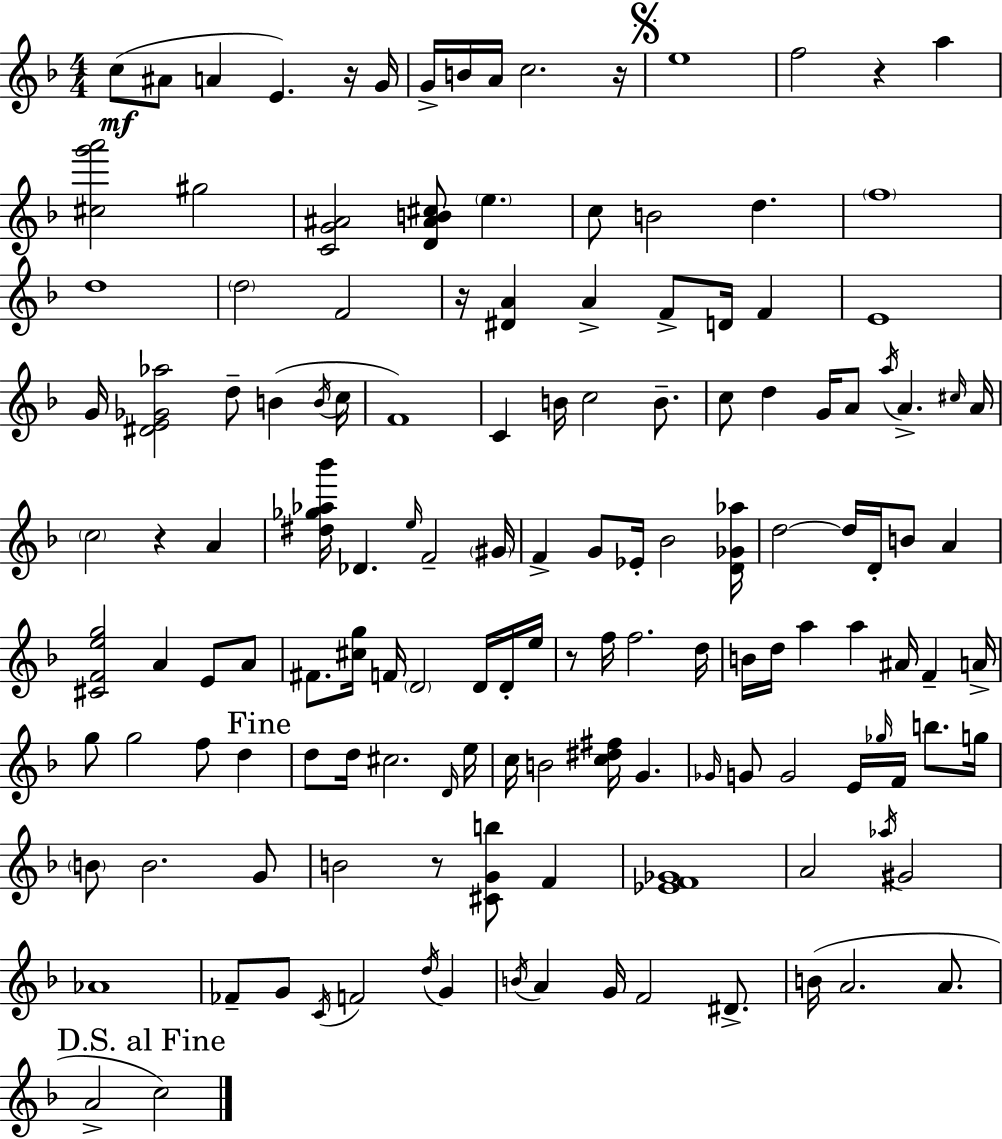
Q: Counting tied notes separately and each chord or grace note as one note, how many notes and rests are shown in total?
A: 142